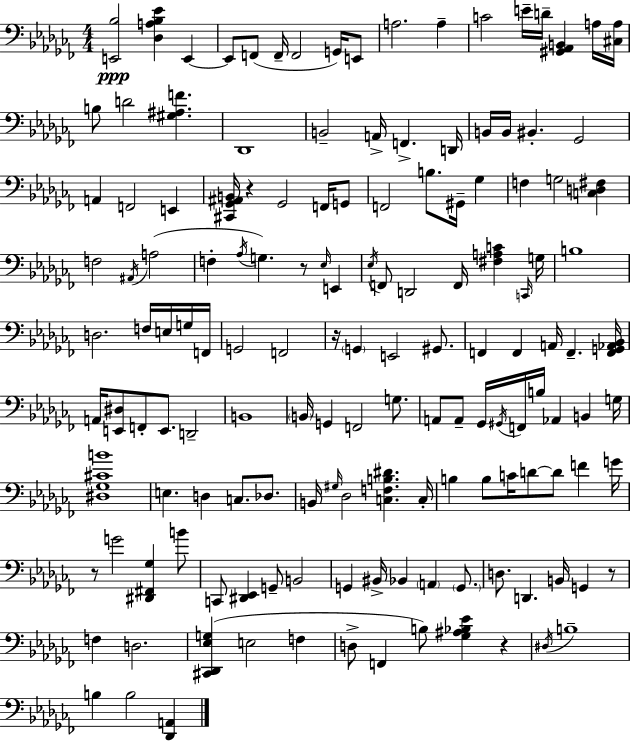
X:1
T:
M:4/4
L:1/8
K:Abm clef=bass
!ppp![=E,,B,]4 [D,=A,B,_E]2 =E,,2- | =E,, (=F,, !tenuto!=F,,/2 =F,,4 =G,,/2) =E,, | =A,6 !tenuto!=A,2 | =C4 !tenuto!=E/2 !tenuto!=D/2 [^G,,A,,=B,,]2 =A,/2 [^C,=A,]/2 |
=B, =D4 [^G,^A,=F]3 | D,,8 | !tenuto!=B,,4 !accent!=A,,/2 !accent!=F,,3 =D,,/2 | =B,,/2 =B,,/2 .^B,,3 G,,4 |
=A,,2 =F,,4 =E,,2 | [^C,,G,,^A,,=B,,]/2 z2 G,,4 =F,,/2 =G,, | =F,,4 =B,3/2 !tenuto!^G,,/2 _G,2 | =F,2 =G,4 [=C,=D,^F,]2 |
=F,4 {/^A,,/2} (=A,4 | .=F,2 {/A,/2} =G,3) z {E,/2} =E,,2 | {/E,/2} =F,, =D,,4 =F,,/2 [^F,=A,=C]2 {=C,,/2} =G,/2 | =B,8 |
=D,6 =F,/2 =E,/2 =G,/2 =F,,/2 | =G,,4 =F,,4 | z/2 =G,,2 =E,,4 ^G,,3/2 | =F,,2 =F,,2 =A,,/2 !tenuto!=F,,3 [=F,,=G,,_A,,B,,]/2 |
=A,,/2 [=E,,^D,] .=F,, =E,,3/2 !tenuto!=D,,4 | =B,,8 | =B,,/2 =G,,2 =F,,4 =G,3/2 | =A,, !tenuto!=A,, G,,/2 {/^G,,/2} =F,,/2 =B,/2 _A,,2 =B,,2 =G,/2 |
[^D,G,^C=B]8 | =E,3 =D,2 =C,3/2 _D,3/2 | =B,,/2 {^G,/2} D,4 [=C,=F,=B,^D]3 .=C,/2 | =B,2 =B, =C/2 =D- =D =F2 =G/2 |
z =G4 [^D,,^F,,_G,]2 =B | =C,, [^D,,E,,]2 !tenuto!=G,, =B,,4 | =G,,2 !accent!^B,,/2 _B,,2 =A,,2 =G,,3/2 | =D,3/2 =D,,3 =B,,/2 =G,,2 z |
=F,2 =D,6 | ([^C,,D,,E,=G,]2 =E,4 =F,2 | !accent!=D, =F,,2 =B,) [G,^A,_B,E]2 z2 | {/^D,/2} !tenuto!=B,8 |
=B,2 =B,4 [D,,=A,,]2 |]